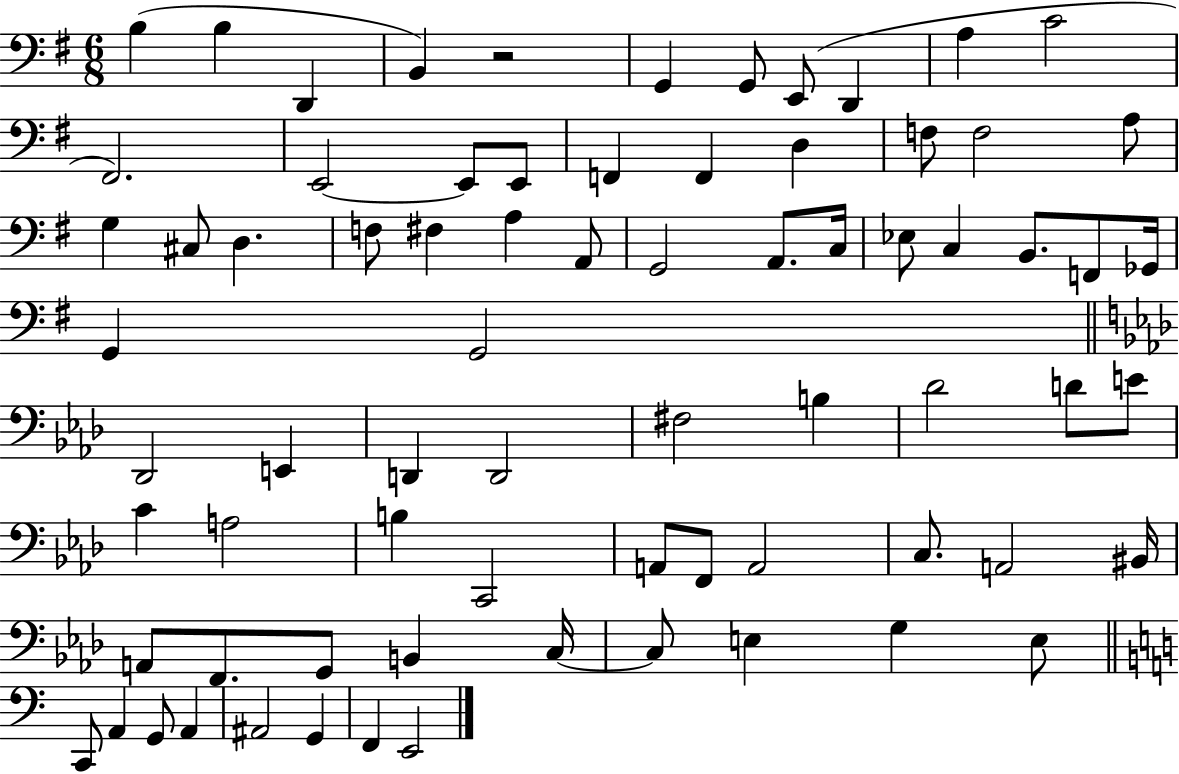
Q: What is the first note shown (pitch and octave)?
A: B3